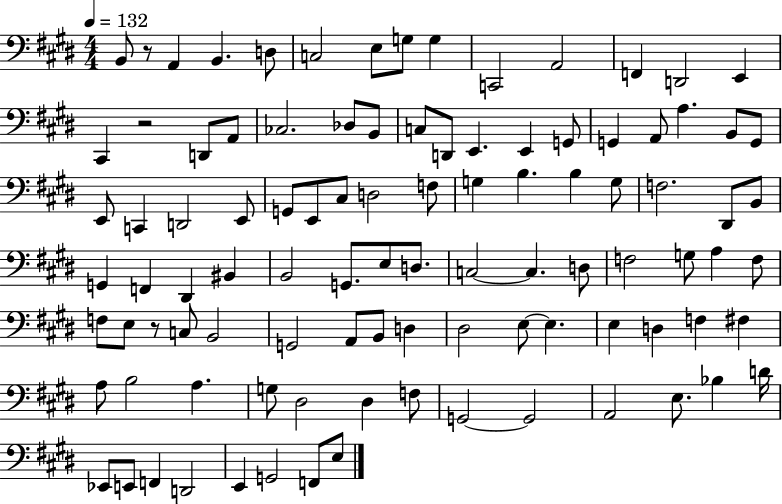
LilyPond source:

{
  \clef bass
  \numericTimeSignature
  \time 4/4
  \key e \major
  \tempo 4 = 132
  b,8 r8 a,4 b,4. d8 | c2 e8 g8 g4 | c,2 a,2 | f,4 d,2 e,4 | \break cis,4 r2 d,8 a,8 | ces2. des8 b,8 | c8 d,8 e,4. e,4 g,8 | g,4 a,8 a4. b,8 g,8 | \break e,8 c,4 d,2 e,8 | g,8 e,8 cis8 d2 f8 | g4 b4. b4 g8 | f2. dis,8 b,8 | \break g,4 f,4 dis,4 bis,4 | b,2 g,8. e8 d8. | c2~ c4. d8 | f2 g8 a4 f8 | \break f8 e8 r8 c8 b,2 | g,2 a,8 b,8 d4 | dis2 e8~ e4. | e4 d4 f4 fis4 | \break a8 b2 a4. | g8 dis2 dis4 f8 | g,2~ g,2 | a,2 e8. bes4 d'16 | \break ees,8 e,8 f,4 d,2 | e,4 g,2 f,8 e8 | \bar "|."
}